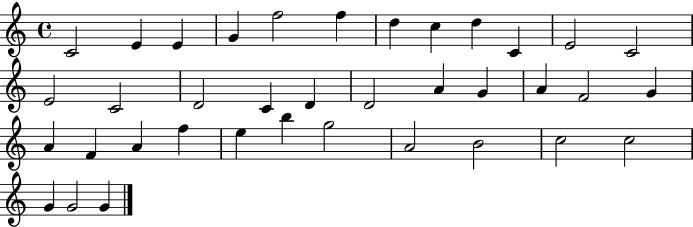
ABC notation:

X:1
T:
M:C
L:1/8
K:C
C4 E2 E2 | G2 f4 f2 | d2 c2 d2 C2 | E4 C4 |
E4 C4 | D4 C2 D2 | D4 A2 G2 | A2 F4 G2 |
A2 F2 A2 f2 | e2 b2 g4 | A4 B4 | c4 c4 |
G2 G4 G2 |]